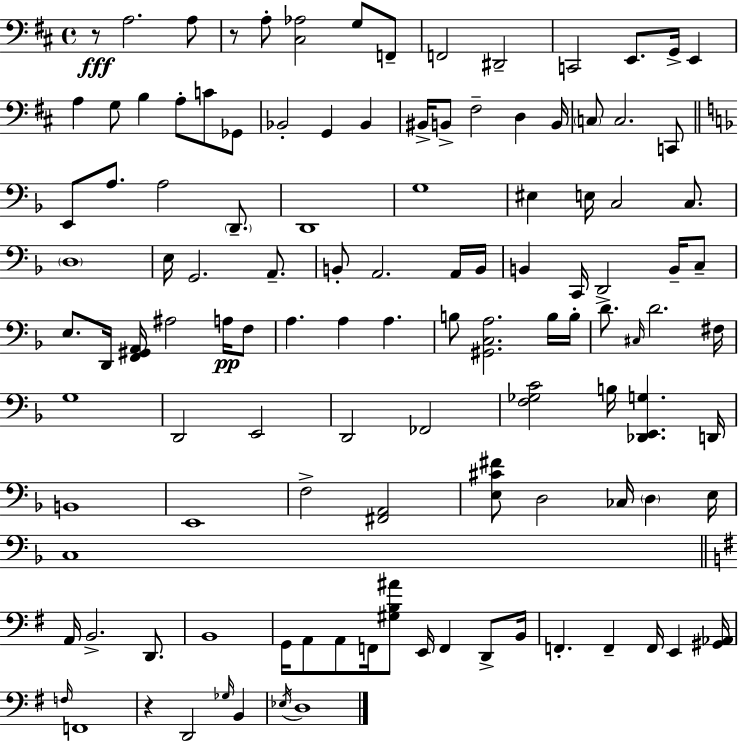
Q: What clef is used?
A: bass